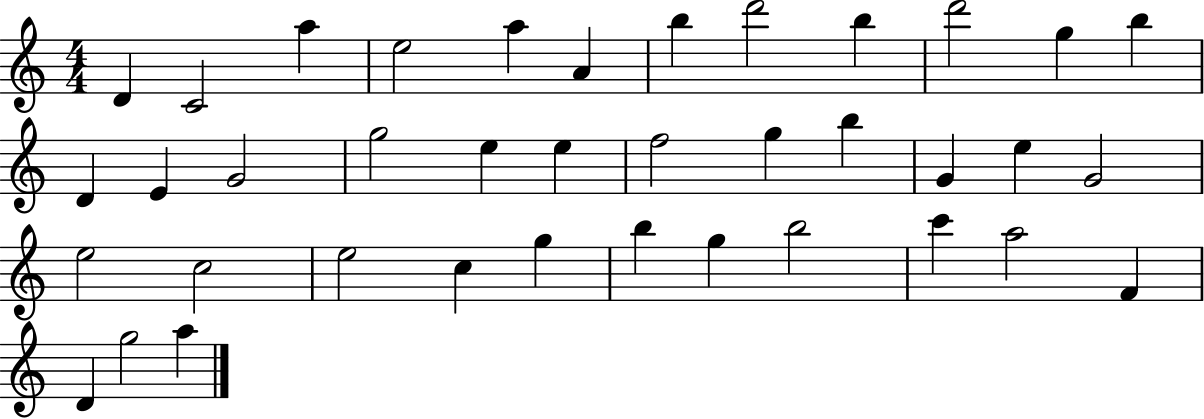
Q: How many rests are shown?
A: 0